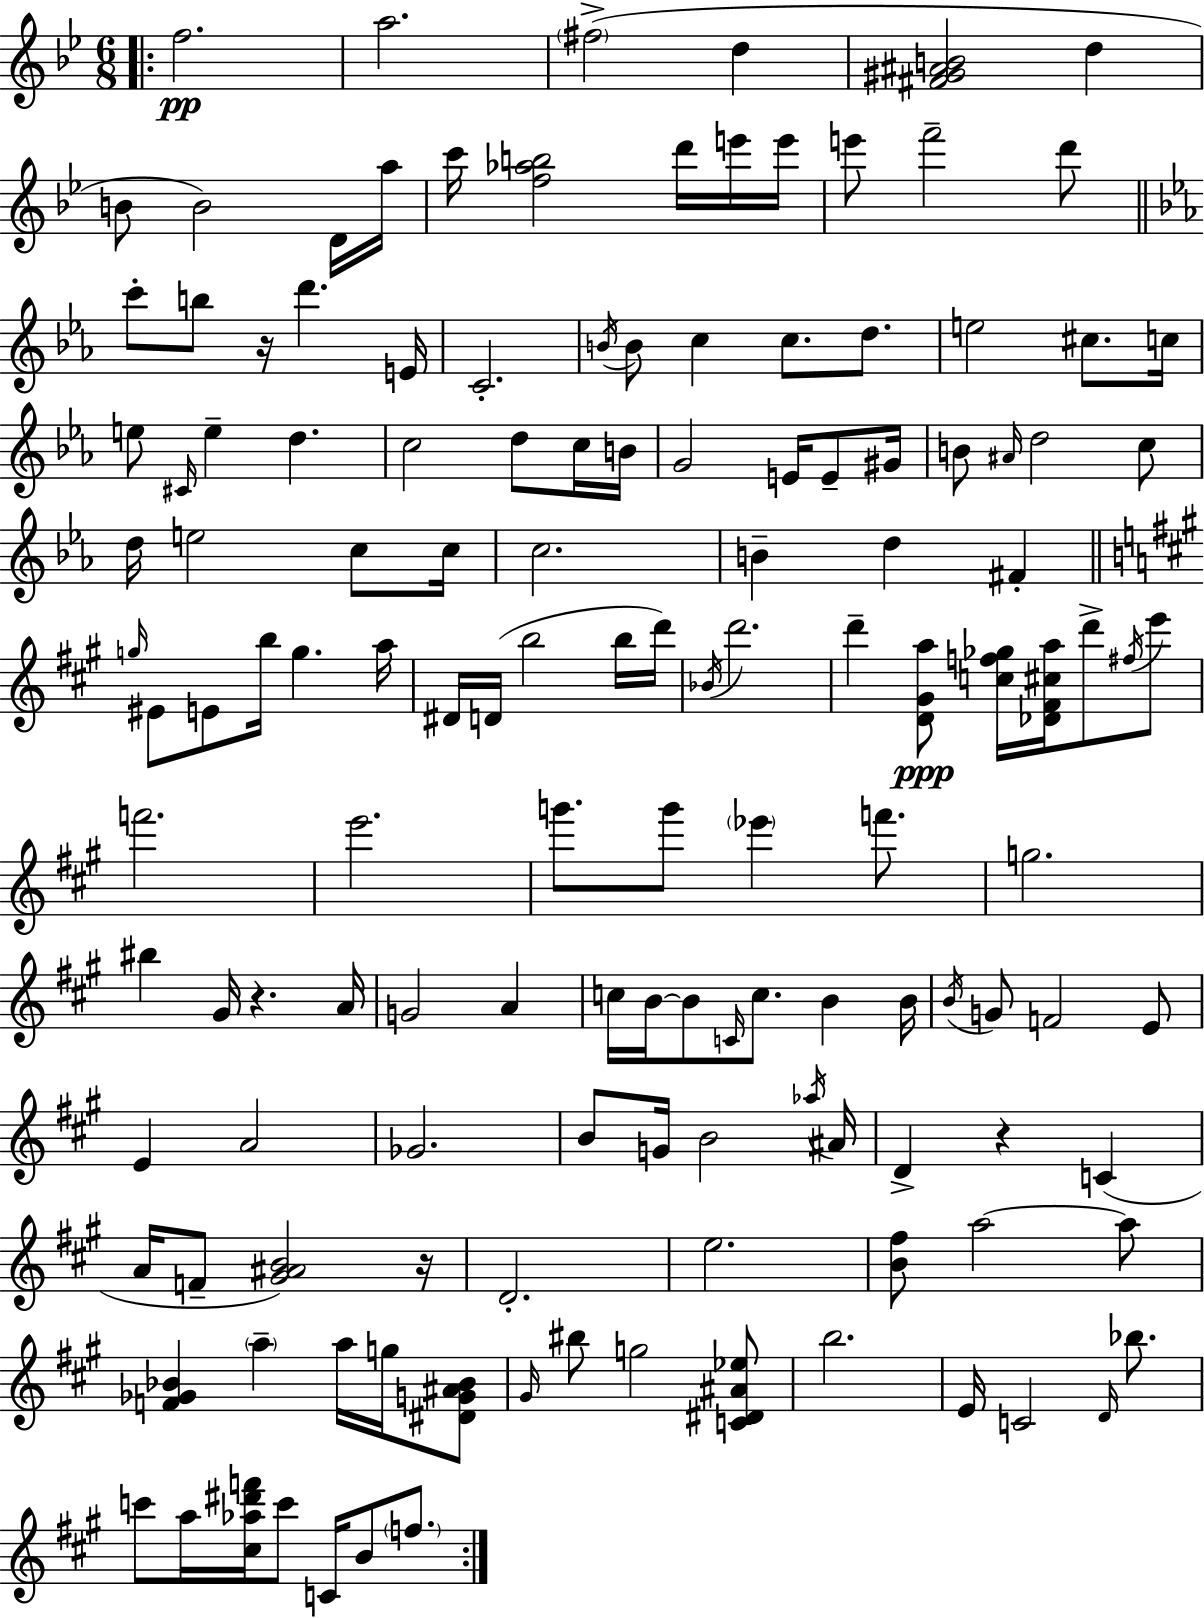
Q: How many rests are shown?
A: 4